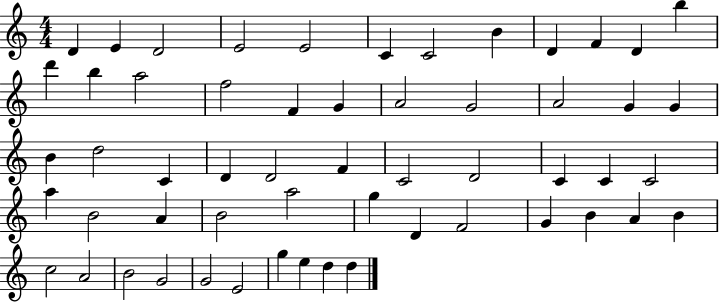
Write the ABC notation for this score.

X:1
T:
M:4/4
L:1/8
K:C
D2 E2 D4 | E4 E4 | C2 C4 B2 | D2 F2 D2 b2 |
d'2 b2 a4 | f4 F2 G2 | A4 G4 | A4 G2 G2 |
B2 d4 C2 | D2 D4 F2 | C4 D4 | C2 C2 C4 |
a2 B4 A2 | B4 a4 | g2 D2 F4 | G2 B2 A2 B2 |
c4 A4 | B4 G4 | G4 E4 | g2 e2 d2 d2 |]